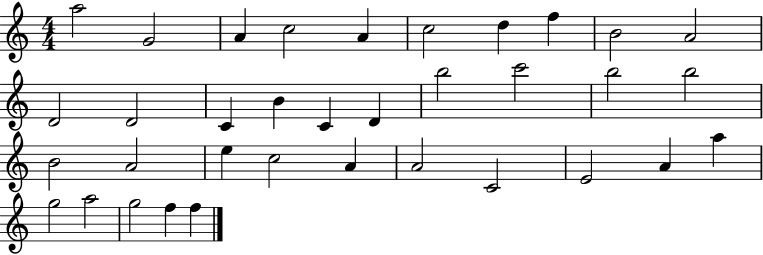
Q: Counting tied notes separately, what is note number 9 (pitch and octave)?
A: B4